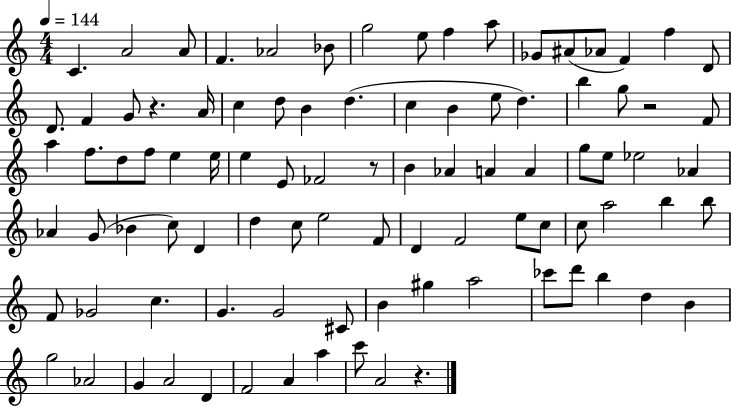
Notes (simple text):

C4/q. A4/h A4/e F4/q. Ab4/h Bb4/e G5/h E5/e F5/q A5/e Gb4/e A#4/e Ab4/e F4/q F5/q D4/e D4/e. F4/q G4/e R/q. A4/s C5/q D5/e B4/q D5/q. C5/q B4/q E5/e D5/q. B5/q G5/e R/h F4/e A5/q F5/e. D5/e F5/e E5/q E5/s E5/q E4/e Fb4/h R/e B4/q Ab4/q A4/q A4/q G5/e E5/e Eb5/h Ab4/q Ab4/q G4/e Bb4/q C5/e D4/q D5/q C5/e E5/h F4/e D4/q F4/h E5/e C5/e C5/e A5/h B5/q B5/e F4/e Gb4/h C5/q. G4/q. G4/h C#4/e B4/q G#5/q A5/h Cb6/e D6/e B5/q D5/q B4/q G5/h Ab4/h G4/q A4/h D4/q F4/h A4/q A5/q C6/e A4/h R/q.